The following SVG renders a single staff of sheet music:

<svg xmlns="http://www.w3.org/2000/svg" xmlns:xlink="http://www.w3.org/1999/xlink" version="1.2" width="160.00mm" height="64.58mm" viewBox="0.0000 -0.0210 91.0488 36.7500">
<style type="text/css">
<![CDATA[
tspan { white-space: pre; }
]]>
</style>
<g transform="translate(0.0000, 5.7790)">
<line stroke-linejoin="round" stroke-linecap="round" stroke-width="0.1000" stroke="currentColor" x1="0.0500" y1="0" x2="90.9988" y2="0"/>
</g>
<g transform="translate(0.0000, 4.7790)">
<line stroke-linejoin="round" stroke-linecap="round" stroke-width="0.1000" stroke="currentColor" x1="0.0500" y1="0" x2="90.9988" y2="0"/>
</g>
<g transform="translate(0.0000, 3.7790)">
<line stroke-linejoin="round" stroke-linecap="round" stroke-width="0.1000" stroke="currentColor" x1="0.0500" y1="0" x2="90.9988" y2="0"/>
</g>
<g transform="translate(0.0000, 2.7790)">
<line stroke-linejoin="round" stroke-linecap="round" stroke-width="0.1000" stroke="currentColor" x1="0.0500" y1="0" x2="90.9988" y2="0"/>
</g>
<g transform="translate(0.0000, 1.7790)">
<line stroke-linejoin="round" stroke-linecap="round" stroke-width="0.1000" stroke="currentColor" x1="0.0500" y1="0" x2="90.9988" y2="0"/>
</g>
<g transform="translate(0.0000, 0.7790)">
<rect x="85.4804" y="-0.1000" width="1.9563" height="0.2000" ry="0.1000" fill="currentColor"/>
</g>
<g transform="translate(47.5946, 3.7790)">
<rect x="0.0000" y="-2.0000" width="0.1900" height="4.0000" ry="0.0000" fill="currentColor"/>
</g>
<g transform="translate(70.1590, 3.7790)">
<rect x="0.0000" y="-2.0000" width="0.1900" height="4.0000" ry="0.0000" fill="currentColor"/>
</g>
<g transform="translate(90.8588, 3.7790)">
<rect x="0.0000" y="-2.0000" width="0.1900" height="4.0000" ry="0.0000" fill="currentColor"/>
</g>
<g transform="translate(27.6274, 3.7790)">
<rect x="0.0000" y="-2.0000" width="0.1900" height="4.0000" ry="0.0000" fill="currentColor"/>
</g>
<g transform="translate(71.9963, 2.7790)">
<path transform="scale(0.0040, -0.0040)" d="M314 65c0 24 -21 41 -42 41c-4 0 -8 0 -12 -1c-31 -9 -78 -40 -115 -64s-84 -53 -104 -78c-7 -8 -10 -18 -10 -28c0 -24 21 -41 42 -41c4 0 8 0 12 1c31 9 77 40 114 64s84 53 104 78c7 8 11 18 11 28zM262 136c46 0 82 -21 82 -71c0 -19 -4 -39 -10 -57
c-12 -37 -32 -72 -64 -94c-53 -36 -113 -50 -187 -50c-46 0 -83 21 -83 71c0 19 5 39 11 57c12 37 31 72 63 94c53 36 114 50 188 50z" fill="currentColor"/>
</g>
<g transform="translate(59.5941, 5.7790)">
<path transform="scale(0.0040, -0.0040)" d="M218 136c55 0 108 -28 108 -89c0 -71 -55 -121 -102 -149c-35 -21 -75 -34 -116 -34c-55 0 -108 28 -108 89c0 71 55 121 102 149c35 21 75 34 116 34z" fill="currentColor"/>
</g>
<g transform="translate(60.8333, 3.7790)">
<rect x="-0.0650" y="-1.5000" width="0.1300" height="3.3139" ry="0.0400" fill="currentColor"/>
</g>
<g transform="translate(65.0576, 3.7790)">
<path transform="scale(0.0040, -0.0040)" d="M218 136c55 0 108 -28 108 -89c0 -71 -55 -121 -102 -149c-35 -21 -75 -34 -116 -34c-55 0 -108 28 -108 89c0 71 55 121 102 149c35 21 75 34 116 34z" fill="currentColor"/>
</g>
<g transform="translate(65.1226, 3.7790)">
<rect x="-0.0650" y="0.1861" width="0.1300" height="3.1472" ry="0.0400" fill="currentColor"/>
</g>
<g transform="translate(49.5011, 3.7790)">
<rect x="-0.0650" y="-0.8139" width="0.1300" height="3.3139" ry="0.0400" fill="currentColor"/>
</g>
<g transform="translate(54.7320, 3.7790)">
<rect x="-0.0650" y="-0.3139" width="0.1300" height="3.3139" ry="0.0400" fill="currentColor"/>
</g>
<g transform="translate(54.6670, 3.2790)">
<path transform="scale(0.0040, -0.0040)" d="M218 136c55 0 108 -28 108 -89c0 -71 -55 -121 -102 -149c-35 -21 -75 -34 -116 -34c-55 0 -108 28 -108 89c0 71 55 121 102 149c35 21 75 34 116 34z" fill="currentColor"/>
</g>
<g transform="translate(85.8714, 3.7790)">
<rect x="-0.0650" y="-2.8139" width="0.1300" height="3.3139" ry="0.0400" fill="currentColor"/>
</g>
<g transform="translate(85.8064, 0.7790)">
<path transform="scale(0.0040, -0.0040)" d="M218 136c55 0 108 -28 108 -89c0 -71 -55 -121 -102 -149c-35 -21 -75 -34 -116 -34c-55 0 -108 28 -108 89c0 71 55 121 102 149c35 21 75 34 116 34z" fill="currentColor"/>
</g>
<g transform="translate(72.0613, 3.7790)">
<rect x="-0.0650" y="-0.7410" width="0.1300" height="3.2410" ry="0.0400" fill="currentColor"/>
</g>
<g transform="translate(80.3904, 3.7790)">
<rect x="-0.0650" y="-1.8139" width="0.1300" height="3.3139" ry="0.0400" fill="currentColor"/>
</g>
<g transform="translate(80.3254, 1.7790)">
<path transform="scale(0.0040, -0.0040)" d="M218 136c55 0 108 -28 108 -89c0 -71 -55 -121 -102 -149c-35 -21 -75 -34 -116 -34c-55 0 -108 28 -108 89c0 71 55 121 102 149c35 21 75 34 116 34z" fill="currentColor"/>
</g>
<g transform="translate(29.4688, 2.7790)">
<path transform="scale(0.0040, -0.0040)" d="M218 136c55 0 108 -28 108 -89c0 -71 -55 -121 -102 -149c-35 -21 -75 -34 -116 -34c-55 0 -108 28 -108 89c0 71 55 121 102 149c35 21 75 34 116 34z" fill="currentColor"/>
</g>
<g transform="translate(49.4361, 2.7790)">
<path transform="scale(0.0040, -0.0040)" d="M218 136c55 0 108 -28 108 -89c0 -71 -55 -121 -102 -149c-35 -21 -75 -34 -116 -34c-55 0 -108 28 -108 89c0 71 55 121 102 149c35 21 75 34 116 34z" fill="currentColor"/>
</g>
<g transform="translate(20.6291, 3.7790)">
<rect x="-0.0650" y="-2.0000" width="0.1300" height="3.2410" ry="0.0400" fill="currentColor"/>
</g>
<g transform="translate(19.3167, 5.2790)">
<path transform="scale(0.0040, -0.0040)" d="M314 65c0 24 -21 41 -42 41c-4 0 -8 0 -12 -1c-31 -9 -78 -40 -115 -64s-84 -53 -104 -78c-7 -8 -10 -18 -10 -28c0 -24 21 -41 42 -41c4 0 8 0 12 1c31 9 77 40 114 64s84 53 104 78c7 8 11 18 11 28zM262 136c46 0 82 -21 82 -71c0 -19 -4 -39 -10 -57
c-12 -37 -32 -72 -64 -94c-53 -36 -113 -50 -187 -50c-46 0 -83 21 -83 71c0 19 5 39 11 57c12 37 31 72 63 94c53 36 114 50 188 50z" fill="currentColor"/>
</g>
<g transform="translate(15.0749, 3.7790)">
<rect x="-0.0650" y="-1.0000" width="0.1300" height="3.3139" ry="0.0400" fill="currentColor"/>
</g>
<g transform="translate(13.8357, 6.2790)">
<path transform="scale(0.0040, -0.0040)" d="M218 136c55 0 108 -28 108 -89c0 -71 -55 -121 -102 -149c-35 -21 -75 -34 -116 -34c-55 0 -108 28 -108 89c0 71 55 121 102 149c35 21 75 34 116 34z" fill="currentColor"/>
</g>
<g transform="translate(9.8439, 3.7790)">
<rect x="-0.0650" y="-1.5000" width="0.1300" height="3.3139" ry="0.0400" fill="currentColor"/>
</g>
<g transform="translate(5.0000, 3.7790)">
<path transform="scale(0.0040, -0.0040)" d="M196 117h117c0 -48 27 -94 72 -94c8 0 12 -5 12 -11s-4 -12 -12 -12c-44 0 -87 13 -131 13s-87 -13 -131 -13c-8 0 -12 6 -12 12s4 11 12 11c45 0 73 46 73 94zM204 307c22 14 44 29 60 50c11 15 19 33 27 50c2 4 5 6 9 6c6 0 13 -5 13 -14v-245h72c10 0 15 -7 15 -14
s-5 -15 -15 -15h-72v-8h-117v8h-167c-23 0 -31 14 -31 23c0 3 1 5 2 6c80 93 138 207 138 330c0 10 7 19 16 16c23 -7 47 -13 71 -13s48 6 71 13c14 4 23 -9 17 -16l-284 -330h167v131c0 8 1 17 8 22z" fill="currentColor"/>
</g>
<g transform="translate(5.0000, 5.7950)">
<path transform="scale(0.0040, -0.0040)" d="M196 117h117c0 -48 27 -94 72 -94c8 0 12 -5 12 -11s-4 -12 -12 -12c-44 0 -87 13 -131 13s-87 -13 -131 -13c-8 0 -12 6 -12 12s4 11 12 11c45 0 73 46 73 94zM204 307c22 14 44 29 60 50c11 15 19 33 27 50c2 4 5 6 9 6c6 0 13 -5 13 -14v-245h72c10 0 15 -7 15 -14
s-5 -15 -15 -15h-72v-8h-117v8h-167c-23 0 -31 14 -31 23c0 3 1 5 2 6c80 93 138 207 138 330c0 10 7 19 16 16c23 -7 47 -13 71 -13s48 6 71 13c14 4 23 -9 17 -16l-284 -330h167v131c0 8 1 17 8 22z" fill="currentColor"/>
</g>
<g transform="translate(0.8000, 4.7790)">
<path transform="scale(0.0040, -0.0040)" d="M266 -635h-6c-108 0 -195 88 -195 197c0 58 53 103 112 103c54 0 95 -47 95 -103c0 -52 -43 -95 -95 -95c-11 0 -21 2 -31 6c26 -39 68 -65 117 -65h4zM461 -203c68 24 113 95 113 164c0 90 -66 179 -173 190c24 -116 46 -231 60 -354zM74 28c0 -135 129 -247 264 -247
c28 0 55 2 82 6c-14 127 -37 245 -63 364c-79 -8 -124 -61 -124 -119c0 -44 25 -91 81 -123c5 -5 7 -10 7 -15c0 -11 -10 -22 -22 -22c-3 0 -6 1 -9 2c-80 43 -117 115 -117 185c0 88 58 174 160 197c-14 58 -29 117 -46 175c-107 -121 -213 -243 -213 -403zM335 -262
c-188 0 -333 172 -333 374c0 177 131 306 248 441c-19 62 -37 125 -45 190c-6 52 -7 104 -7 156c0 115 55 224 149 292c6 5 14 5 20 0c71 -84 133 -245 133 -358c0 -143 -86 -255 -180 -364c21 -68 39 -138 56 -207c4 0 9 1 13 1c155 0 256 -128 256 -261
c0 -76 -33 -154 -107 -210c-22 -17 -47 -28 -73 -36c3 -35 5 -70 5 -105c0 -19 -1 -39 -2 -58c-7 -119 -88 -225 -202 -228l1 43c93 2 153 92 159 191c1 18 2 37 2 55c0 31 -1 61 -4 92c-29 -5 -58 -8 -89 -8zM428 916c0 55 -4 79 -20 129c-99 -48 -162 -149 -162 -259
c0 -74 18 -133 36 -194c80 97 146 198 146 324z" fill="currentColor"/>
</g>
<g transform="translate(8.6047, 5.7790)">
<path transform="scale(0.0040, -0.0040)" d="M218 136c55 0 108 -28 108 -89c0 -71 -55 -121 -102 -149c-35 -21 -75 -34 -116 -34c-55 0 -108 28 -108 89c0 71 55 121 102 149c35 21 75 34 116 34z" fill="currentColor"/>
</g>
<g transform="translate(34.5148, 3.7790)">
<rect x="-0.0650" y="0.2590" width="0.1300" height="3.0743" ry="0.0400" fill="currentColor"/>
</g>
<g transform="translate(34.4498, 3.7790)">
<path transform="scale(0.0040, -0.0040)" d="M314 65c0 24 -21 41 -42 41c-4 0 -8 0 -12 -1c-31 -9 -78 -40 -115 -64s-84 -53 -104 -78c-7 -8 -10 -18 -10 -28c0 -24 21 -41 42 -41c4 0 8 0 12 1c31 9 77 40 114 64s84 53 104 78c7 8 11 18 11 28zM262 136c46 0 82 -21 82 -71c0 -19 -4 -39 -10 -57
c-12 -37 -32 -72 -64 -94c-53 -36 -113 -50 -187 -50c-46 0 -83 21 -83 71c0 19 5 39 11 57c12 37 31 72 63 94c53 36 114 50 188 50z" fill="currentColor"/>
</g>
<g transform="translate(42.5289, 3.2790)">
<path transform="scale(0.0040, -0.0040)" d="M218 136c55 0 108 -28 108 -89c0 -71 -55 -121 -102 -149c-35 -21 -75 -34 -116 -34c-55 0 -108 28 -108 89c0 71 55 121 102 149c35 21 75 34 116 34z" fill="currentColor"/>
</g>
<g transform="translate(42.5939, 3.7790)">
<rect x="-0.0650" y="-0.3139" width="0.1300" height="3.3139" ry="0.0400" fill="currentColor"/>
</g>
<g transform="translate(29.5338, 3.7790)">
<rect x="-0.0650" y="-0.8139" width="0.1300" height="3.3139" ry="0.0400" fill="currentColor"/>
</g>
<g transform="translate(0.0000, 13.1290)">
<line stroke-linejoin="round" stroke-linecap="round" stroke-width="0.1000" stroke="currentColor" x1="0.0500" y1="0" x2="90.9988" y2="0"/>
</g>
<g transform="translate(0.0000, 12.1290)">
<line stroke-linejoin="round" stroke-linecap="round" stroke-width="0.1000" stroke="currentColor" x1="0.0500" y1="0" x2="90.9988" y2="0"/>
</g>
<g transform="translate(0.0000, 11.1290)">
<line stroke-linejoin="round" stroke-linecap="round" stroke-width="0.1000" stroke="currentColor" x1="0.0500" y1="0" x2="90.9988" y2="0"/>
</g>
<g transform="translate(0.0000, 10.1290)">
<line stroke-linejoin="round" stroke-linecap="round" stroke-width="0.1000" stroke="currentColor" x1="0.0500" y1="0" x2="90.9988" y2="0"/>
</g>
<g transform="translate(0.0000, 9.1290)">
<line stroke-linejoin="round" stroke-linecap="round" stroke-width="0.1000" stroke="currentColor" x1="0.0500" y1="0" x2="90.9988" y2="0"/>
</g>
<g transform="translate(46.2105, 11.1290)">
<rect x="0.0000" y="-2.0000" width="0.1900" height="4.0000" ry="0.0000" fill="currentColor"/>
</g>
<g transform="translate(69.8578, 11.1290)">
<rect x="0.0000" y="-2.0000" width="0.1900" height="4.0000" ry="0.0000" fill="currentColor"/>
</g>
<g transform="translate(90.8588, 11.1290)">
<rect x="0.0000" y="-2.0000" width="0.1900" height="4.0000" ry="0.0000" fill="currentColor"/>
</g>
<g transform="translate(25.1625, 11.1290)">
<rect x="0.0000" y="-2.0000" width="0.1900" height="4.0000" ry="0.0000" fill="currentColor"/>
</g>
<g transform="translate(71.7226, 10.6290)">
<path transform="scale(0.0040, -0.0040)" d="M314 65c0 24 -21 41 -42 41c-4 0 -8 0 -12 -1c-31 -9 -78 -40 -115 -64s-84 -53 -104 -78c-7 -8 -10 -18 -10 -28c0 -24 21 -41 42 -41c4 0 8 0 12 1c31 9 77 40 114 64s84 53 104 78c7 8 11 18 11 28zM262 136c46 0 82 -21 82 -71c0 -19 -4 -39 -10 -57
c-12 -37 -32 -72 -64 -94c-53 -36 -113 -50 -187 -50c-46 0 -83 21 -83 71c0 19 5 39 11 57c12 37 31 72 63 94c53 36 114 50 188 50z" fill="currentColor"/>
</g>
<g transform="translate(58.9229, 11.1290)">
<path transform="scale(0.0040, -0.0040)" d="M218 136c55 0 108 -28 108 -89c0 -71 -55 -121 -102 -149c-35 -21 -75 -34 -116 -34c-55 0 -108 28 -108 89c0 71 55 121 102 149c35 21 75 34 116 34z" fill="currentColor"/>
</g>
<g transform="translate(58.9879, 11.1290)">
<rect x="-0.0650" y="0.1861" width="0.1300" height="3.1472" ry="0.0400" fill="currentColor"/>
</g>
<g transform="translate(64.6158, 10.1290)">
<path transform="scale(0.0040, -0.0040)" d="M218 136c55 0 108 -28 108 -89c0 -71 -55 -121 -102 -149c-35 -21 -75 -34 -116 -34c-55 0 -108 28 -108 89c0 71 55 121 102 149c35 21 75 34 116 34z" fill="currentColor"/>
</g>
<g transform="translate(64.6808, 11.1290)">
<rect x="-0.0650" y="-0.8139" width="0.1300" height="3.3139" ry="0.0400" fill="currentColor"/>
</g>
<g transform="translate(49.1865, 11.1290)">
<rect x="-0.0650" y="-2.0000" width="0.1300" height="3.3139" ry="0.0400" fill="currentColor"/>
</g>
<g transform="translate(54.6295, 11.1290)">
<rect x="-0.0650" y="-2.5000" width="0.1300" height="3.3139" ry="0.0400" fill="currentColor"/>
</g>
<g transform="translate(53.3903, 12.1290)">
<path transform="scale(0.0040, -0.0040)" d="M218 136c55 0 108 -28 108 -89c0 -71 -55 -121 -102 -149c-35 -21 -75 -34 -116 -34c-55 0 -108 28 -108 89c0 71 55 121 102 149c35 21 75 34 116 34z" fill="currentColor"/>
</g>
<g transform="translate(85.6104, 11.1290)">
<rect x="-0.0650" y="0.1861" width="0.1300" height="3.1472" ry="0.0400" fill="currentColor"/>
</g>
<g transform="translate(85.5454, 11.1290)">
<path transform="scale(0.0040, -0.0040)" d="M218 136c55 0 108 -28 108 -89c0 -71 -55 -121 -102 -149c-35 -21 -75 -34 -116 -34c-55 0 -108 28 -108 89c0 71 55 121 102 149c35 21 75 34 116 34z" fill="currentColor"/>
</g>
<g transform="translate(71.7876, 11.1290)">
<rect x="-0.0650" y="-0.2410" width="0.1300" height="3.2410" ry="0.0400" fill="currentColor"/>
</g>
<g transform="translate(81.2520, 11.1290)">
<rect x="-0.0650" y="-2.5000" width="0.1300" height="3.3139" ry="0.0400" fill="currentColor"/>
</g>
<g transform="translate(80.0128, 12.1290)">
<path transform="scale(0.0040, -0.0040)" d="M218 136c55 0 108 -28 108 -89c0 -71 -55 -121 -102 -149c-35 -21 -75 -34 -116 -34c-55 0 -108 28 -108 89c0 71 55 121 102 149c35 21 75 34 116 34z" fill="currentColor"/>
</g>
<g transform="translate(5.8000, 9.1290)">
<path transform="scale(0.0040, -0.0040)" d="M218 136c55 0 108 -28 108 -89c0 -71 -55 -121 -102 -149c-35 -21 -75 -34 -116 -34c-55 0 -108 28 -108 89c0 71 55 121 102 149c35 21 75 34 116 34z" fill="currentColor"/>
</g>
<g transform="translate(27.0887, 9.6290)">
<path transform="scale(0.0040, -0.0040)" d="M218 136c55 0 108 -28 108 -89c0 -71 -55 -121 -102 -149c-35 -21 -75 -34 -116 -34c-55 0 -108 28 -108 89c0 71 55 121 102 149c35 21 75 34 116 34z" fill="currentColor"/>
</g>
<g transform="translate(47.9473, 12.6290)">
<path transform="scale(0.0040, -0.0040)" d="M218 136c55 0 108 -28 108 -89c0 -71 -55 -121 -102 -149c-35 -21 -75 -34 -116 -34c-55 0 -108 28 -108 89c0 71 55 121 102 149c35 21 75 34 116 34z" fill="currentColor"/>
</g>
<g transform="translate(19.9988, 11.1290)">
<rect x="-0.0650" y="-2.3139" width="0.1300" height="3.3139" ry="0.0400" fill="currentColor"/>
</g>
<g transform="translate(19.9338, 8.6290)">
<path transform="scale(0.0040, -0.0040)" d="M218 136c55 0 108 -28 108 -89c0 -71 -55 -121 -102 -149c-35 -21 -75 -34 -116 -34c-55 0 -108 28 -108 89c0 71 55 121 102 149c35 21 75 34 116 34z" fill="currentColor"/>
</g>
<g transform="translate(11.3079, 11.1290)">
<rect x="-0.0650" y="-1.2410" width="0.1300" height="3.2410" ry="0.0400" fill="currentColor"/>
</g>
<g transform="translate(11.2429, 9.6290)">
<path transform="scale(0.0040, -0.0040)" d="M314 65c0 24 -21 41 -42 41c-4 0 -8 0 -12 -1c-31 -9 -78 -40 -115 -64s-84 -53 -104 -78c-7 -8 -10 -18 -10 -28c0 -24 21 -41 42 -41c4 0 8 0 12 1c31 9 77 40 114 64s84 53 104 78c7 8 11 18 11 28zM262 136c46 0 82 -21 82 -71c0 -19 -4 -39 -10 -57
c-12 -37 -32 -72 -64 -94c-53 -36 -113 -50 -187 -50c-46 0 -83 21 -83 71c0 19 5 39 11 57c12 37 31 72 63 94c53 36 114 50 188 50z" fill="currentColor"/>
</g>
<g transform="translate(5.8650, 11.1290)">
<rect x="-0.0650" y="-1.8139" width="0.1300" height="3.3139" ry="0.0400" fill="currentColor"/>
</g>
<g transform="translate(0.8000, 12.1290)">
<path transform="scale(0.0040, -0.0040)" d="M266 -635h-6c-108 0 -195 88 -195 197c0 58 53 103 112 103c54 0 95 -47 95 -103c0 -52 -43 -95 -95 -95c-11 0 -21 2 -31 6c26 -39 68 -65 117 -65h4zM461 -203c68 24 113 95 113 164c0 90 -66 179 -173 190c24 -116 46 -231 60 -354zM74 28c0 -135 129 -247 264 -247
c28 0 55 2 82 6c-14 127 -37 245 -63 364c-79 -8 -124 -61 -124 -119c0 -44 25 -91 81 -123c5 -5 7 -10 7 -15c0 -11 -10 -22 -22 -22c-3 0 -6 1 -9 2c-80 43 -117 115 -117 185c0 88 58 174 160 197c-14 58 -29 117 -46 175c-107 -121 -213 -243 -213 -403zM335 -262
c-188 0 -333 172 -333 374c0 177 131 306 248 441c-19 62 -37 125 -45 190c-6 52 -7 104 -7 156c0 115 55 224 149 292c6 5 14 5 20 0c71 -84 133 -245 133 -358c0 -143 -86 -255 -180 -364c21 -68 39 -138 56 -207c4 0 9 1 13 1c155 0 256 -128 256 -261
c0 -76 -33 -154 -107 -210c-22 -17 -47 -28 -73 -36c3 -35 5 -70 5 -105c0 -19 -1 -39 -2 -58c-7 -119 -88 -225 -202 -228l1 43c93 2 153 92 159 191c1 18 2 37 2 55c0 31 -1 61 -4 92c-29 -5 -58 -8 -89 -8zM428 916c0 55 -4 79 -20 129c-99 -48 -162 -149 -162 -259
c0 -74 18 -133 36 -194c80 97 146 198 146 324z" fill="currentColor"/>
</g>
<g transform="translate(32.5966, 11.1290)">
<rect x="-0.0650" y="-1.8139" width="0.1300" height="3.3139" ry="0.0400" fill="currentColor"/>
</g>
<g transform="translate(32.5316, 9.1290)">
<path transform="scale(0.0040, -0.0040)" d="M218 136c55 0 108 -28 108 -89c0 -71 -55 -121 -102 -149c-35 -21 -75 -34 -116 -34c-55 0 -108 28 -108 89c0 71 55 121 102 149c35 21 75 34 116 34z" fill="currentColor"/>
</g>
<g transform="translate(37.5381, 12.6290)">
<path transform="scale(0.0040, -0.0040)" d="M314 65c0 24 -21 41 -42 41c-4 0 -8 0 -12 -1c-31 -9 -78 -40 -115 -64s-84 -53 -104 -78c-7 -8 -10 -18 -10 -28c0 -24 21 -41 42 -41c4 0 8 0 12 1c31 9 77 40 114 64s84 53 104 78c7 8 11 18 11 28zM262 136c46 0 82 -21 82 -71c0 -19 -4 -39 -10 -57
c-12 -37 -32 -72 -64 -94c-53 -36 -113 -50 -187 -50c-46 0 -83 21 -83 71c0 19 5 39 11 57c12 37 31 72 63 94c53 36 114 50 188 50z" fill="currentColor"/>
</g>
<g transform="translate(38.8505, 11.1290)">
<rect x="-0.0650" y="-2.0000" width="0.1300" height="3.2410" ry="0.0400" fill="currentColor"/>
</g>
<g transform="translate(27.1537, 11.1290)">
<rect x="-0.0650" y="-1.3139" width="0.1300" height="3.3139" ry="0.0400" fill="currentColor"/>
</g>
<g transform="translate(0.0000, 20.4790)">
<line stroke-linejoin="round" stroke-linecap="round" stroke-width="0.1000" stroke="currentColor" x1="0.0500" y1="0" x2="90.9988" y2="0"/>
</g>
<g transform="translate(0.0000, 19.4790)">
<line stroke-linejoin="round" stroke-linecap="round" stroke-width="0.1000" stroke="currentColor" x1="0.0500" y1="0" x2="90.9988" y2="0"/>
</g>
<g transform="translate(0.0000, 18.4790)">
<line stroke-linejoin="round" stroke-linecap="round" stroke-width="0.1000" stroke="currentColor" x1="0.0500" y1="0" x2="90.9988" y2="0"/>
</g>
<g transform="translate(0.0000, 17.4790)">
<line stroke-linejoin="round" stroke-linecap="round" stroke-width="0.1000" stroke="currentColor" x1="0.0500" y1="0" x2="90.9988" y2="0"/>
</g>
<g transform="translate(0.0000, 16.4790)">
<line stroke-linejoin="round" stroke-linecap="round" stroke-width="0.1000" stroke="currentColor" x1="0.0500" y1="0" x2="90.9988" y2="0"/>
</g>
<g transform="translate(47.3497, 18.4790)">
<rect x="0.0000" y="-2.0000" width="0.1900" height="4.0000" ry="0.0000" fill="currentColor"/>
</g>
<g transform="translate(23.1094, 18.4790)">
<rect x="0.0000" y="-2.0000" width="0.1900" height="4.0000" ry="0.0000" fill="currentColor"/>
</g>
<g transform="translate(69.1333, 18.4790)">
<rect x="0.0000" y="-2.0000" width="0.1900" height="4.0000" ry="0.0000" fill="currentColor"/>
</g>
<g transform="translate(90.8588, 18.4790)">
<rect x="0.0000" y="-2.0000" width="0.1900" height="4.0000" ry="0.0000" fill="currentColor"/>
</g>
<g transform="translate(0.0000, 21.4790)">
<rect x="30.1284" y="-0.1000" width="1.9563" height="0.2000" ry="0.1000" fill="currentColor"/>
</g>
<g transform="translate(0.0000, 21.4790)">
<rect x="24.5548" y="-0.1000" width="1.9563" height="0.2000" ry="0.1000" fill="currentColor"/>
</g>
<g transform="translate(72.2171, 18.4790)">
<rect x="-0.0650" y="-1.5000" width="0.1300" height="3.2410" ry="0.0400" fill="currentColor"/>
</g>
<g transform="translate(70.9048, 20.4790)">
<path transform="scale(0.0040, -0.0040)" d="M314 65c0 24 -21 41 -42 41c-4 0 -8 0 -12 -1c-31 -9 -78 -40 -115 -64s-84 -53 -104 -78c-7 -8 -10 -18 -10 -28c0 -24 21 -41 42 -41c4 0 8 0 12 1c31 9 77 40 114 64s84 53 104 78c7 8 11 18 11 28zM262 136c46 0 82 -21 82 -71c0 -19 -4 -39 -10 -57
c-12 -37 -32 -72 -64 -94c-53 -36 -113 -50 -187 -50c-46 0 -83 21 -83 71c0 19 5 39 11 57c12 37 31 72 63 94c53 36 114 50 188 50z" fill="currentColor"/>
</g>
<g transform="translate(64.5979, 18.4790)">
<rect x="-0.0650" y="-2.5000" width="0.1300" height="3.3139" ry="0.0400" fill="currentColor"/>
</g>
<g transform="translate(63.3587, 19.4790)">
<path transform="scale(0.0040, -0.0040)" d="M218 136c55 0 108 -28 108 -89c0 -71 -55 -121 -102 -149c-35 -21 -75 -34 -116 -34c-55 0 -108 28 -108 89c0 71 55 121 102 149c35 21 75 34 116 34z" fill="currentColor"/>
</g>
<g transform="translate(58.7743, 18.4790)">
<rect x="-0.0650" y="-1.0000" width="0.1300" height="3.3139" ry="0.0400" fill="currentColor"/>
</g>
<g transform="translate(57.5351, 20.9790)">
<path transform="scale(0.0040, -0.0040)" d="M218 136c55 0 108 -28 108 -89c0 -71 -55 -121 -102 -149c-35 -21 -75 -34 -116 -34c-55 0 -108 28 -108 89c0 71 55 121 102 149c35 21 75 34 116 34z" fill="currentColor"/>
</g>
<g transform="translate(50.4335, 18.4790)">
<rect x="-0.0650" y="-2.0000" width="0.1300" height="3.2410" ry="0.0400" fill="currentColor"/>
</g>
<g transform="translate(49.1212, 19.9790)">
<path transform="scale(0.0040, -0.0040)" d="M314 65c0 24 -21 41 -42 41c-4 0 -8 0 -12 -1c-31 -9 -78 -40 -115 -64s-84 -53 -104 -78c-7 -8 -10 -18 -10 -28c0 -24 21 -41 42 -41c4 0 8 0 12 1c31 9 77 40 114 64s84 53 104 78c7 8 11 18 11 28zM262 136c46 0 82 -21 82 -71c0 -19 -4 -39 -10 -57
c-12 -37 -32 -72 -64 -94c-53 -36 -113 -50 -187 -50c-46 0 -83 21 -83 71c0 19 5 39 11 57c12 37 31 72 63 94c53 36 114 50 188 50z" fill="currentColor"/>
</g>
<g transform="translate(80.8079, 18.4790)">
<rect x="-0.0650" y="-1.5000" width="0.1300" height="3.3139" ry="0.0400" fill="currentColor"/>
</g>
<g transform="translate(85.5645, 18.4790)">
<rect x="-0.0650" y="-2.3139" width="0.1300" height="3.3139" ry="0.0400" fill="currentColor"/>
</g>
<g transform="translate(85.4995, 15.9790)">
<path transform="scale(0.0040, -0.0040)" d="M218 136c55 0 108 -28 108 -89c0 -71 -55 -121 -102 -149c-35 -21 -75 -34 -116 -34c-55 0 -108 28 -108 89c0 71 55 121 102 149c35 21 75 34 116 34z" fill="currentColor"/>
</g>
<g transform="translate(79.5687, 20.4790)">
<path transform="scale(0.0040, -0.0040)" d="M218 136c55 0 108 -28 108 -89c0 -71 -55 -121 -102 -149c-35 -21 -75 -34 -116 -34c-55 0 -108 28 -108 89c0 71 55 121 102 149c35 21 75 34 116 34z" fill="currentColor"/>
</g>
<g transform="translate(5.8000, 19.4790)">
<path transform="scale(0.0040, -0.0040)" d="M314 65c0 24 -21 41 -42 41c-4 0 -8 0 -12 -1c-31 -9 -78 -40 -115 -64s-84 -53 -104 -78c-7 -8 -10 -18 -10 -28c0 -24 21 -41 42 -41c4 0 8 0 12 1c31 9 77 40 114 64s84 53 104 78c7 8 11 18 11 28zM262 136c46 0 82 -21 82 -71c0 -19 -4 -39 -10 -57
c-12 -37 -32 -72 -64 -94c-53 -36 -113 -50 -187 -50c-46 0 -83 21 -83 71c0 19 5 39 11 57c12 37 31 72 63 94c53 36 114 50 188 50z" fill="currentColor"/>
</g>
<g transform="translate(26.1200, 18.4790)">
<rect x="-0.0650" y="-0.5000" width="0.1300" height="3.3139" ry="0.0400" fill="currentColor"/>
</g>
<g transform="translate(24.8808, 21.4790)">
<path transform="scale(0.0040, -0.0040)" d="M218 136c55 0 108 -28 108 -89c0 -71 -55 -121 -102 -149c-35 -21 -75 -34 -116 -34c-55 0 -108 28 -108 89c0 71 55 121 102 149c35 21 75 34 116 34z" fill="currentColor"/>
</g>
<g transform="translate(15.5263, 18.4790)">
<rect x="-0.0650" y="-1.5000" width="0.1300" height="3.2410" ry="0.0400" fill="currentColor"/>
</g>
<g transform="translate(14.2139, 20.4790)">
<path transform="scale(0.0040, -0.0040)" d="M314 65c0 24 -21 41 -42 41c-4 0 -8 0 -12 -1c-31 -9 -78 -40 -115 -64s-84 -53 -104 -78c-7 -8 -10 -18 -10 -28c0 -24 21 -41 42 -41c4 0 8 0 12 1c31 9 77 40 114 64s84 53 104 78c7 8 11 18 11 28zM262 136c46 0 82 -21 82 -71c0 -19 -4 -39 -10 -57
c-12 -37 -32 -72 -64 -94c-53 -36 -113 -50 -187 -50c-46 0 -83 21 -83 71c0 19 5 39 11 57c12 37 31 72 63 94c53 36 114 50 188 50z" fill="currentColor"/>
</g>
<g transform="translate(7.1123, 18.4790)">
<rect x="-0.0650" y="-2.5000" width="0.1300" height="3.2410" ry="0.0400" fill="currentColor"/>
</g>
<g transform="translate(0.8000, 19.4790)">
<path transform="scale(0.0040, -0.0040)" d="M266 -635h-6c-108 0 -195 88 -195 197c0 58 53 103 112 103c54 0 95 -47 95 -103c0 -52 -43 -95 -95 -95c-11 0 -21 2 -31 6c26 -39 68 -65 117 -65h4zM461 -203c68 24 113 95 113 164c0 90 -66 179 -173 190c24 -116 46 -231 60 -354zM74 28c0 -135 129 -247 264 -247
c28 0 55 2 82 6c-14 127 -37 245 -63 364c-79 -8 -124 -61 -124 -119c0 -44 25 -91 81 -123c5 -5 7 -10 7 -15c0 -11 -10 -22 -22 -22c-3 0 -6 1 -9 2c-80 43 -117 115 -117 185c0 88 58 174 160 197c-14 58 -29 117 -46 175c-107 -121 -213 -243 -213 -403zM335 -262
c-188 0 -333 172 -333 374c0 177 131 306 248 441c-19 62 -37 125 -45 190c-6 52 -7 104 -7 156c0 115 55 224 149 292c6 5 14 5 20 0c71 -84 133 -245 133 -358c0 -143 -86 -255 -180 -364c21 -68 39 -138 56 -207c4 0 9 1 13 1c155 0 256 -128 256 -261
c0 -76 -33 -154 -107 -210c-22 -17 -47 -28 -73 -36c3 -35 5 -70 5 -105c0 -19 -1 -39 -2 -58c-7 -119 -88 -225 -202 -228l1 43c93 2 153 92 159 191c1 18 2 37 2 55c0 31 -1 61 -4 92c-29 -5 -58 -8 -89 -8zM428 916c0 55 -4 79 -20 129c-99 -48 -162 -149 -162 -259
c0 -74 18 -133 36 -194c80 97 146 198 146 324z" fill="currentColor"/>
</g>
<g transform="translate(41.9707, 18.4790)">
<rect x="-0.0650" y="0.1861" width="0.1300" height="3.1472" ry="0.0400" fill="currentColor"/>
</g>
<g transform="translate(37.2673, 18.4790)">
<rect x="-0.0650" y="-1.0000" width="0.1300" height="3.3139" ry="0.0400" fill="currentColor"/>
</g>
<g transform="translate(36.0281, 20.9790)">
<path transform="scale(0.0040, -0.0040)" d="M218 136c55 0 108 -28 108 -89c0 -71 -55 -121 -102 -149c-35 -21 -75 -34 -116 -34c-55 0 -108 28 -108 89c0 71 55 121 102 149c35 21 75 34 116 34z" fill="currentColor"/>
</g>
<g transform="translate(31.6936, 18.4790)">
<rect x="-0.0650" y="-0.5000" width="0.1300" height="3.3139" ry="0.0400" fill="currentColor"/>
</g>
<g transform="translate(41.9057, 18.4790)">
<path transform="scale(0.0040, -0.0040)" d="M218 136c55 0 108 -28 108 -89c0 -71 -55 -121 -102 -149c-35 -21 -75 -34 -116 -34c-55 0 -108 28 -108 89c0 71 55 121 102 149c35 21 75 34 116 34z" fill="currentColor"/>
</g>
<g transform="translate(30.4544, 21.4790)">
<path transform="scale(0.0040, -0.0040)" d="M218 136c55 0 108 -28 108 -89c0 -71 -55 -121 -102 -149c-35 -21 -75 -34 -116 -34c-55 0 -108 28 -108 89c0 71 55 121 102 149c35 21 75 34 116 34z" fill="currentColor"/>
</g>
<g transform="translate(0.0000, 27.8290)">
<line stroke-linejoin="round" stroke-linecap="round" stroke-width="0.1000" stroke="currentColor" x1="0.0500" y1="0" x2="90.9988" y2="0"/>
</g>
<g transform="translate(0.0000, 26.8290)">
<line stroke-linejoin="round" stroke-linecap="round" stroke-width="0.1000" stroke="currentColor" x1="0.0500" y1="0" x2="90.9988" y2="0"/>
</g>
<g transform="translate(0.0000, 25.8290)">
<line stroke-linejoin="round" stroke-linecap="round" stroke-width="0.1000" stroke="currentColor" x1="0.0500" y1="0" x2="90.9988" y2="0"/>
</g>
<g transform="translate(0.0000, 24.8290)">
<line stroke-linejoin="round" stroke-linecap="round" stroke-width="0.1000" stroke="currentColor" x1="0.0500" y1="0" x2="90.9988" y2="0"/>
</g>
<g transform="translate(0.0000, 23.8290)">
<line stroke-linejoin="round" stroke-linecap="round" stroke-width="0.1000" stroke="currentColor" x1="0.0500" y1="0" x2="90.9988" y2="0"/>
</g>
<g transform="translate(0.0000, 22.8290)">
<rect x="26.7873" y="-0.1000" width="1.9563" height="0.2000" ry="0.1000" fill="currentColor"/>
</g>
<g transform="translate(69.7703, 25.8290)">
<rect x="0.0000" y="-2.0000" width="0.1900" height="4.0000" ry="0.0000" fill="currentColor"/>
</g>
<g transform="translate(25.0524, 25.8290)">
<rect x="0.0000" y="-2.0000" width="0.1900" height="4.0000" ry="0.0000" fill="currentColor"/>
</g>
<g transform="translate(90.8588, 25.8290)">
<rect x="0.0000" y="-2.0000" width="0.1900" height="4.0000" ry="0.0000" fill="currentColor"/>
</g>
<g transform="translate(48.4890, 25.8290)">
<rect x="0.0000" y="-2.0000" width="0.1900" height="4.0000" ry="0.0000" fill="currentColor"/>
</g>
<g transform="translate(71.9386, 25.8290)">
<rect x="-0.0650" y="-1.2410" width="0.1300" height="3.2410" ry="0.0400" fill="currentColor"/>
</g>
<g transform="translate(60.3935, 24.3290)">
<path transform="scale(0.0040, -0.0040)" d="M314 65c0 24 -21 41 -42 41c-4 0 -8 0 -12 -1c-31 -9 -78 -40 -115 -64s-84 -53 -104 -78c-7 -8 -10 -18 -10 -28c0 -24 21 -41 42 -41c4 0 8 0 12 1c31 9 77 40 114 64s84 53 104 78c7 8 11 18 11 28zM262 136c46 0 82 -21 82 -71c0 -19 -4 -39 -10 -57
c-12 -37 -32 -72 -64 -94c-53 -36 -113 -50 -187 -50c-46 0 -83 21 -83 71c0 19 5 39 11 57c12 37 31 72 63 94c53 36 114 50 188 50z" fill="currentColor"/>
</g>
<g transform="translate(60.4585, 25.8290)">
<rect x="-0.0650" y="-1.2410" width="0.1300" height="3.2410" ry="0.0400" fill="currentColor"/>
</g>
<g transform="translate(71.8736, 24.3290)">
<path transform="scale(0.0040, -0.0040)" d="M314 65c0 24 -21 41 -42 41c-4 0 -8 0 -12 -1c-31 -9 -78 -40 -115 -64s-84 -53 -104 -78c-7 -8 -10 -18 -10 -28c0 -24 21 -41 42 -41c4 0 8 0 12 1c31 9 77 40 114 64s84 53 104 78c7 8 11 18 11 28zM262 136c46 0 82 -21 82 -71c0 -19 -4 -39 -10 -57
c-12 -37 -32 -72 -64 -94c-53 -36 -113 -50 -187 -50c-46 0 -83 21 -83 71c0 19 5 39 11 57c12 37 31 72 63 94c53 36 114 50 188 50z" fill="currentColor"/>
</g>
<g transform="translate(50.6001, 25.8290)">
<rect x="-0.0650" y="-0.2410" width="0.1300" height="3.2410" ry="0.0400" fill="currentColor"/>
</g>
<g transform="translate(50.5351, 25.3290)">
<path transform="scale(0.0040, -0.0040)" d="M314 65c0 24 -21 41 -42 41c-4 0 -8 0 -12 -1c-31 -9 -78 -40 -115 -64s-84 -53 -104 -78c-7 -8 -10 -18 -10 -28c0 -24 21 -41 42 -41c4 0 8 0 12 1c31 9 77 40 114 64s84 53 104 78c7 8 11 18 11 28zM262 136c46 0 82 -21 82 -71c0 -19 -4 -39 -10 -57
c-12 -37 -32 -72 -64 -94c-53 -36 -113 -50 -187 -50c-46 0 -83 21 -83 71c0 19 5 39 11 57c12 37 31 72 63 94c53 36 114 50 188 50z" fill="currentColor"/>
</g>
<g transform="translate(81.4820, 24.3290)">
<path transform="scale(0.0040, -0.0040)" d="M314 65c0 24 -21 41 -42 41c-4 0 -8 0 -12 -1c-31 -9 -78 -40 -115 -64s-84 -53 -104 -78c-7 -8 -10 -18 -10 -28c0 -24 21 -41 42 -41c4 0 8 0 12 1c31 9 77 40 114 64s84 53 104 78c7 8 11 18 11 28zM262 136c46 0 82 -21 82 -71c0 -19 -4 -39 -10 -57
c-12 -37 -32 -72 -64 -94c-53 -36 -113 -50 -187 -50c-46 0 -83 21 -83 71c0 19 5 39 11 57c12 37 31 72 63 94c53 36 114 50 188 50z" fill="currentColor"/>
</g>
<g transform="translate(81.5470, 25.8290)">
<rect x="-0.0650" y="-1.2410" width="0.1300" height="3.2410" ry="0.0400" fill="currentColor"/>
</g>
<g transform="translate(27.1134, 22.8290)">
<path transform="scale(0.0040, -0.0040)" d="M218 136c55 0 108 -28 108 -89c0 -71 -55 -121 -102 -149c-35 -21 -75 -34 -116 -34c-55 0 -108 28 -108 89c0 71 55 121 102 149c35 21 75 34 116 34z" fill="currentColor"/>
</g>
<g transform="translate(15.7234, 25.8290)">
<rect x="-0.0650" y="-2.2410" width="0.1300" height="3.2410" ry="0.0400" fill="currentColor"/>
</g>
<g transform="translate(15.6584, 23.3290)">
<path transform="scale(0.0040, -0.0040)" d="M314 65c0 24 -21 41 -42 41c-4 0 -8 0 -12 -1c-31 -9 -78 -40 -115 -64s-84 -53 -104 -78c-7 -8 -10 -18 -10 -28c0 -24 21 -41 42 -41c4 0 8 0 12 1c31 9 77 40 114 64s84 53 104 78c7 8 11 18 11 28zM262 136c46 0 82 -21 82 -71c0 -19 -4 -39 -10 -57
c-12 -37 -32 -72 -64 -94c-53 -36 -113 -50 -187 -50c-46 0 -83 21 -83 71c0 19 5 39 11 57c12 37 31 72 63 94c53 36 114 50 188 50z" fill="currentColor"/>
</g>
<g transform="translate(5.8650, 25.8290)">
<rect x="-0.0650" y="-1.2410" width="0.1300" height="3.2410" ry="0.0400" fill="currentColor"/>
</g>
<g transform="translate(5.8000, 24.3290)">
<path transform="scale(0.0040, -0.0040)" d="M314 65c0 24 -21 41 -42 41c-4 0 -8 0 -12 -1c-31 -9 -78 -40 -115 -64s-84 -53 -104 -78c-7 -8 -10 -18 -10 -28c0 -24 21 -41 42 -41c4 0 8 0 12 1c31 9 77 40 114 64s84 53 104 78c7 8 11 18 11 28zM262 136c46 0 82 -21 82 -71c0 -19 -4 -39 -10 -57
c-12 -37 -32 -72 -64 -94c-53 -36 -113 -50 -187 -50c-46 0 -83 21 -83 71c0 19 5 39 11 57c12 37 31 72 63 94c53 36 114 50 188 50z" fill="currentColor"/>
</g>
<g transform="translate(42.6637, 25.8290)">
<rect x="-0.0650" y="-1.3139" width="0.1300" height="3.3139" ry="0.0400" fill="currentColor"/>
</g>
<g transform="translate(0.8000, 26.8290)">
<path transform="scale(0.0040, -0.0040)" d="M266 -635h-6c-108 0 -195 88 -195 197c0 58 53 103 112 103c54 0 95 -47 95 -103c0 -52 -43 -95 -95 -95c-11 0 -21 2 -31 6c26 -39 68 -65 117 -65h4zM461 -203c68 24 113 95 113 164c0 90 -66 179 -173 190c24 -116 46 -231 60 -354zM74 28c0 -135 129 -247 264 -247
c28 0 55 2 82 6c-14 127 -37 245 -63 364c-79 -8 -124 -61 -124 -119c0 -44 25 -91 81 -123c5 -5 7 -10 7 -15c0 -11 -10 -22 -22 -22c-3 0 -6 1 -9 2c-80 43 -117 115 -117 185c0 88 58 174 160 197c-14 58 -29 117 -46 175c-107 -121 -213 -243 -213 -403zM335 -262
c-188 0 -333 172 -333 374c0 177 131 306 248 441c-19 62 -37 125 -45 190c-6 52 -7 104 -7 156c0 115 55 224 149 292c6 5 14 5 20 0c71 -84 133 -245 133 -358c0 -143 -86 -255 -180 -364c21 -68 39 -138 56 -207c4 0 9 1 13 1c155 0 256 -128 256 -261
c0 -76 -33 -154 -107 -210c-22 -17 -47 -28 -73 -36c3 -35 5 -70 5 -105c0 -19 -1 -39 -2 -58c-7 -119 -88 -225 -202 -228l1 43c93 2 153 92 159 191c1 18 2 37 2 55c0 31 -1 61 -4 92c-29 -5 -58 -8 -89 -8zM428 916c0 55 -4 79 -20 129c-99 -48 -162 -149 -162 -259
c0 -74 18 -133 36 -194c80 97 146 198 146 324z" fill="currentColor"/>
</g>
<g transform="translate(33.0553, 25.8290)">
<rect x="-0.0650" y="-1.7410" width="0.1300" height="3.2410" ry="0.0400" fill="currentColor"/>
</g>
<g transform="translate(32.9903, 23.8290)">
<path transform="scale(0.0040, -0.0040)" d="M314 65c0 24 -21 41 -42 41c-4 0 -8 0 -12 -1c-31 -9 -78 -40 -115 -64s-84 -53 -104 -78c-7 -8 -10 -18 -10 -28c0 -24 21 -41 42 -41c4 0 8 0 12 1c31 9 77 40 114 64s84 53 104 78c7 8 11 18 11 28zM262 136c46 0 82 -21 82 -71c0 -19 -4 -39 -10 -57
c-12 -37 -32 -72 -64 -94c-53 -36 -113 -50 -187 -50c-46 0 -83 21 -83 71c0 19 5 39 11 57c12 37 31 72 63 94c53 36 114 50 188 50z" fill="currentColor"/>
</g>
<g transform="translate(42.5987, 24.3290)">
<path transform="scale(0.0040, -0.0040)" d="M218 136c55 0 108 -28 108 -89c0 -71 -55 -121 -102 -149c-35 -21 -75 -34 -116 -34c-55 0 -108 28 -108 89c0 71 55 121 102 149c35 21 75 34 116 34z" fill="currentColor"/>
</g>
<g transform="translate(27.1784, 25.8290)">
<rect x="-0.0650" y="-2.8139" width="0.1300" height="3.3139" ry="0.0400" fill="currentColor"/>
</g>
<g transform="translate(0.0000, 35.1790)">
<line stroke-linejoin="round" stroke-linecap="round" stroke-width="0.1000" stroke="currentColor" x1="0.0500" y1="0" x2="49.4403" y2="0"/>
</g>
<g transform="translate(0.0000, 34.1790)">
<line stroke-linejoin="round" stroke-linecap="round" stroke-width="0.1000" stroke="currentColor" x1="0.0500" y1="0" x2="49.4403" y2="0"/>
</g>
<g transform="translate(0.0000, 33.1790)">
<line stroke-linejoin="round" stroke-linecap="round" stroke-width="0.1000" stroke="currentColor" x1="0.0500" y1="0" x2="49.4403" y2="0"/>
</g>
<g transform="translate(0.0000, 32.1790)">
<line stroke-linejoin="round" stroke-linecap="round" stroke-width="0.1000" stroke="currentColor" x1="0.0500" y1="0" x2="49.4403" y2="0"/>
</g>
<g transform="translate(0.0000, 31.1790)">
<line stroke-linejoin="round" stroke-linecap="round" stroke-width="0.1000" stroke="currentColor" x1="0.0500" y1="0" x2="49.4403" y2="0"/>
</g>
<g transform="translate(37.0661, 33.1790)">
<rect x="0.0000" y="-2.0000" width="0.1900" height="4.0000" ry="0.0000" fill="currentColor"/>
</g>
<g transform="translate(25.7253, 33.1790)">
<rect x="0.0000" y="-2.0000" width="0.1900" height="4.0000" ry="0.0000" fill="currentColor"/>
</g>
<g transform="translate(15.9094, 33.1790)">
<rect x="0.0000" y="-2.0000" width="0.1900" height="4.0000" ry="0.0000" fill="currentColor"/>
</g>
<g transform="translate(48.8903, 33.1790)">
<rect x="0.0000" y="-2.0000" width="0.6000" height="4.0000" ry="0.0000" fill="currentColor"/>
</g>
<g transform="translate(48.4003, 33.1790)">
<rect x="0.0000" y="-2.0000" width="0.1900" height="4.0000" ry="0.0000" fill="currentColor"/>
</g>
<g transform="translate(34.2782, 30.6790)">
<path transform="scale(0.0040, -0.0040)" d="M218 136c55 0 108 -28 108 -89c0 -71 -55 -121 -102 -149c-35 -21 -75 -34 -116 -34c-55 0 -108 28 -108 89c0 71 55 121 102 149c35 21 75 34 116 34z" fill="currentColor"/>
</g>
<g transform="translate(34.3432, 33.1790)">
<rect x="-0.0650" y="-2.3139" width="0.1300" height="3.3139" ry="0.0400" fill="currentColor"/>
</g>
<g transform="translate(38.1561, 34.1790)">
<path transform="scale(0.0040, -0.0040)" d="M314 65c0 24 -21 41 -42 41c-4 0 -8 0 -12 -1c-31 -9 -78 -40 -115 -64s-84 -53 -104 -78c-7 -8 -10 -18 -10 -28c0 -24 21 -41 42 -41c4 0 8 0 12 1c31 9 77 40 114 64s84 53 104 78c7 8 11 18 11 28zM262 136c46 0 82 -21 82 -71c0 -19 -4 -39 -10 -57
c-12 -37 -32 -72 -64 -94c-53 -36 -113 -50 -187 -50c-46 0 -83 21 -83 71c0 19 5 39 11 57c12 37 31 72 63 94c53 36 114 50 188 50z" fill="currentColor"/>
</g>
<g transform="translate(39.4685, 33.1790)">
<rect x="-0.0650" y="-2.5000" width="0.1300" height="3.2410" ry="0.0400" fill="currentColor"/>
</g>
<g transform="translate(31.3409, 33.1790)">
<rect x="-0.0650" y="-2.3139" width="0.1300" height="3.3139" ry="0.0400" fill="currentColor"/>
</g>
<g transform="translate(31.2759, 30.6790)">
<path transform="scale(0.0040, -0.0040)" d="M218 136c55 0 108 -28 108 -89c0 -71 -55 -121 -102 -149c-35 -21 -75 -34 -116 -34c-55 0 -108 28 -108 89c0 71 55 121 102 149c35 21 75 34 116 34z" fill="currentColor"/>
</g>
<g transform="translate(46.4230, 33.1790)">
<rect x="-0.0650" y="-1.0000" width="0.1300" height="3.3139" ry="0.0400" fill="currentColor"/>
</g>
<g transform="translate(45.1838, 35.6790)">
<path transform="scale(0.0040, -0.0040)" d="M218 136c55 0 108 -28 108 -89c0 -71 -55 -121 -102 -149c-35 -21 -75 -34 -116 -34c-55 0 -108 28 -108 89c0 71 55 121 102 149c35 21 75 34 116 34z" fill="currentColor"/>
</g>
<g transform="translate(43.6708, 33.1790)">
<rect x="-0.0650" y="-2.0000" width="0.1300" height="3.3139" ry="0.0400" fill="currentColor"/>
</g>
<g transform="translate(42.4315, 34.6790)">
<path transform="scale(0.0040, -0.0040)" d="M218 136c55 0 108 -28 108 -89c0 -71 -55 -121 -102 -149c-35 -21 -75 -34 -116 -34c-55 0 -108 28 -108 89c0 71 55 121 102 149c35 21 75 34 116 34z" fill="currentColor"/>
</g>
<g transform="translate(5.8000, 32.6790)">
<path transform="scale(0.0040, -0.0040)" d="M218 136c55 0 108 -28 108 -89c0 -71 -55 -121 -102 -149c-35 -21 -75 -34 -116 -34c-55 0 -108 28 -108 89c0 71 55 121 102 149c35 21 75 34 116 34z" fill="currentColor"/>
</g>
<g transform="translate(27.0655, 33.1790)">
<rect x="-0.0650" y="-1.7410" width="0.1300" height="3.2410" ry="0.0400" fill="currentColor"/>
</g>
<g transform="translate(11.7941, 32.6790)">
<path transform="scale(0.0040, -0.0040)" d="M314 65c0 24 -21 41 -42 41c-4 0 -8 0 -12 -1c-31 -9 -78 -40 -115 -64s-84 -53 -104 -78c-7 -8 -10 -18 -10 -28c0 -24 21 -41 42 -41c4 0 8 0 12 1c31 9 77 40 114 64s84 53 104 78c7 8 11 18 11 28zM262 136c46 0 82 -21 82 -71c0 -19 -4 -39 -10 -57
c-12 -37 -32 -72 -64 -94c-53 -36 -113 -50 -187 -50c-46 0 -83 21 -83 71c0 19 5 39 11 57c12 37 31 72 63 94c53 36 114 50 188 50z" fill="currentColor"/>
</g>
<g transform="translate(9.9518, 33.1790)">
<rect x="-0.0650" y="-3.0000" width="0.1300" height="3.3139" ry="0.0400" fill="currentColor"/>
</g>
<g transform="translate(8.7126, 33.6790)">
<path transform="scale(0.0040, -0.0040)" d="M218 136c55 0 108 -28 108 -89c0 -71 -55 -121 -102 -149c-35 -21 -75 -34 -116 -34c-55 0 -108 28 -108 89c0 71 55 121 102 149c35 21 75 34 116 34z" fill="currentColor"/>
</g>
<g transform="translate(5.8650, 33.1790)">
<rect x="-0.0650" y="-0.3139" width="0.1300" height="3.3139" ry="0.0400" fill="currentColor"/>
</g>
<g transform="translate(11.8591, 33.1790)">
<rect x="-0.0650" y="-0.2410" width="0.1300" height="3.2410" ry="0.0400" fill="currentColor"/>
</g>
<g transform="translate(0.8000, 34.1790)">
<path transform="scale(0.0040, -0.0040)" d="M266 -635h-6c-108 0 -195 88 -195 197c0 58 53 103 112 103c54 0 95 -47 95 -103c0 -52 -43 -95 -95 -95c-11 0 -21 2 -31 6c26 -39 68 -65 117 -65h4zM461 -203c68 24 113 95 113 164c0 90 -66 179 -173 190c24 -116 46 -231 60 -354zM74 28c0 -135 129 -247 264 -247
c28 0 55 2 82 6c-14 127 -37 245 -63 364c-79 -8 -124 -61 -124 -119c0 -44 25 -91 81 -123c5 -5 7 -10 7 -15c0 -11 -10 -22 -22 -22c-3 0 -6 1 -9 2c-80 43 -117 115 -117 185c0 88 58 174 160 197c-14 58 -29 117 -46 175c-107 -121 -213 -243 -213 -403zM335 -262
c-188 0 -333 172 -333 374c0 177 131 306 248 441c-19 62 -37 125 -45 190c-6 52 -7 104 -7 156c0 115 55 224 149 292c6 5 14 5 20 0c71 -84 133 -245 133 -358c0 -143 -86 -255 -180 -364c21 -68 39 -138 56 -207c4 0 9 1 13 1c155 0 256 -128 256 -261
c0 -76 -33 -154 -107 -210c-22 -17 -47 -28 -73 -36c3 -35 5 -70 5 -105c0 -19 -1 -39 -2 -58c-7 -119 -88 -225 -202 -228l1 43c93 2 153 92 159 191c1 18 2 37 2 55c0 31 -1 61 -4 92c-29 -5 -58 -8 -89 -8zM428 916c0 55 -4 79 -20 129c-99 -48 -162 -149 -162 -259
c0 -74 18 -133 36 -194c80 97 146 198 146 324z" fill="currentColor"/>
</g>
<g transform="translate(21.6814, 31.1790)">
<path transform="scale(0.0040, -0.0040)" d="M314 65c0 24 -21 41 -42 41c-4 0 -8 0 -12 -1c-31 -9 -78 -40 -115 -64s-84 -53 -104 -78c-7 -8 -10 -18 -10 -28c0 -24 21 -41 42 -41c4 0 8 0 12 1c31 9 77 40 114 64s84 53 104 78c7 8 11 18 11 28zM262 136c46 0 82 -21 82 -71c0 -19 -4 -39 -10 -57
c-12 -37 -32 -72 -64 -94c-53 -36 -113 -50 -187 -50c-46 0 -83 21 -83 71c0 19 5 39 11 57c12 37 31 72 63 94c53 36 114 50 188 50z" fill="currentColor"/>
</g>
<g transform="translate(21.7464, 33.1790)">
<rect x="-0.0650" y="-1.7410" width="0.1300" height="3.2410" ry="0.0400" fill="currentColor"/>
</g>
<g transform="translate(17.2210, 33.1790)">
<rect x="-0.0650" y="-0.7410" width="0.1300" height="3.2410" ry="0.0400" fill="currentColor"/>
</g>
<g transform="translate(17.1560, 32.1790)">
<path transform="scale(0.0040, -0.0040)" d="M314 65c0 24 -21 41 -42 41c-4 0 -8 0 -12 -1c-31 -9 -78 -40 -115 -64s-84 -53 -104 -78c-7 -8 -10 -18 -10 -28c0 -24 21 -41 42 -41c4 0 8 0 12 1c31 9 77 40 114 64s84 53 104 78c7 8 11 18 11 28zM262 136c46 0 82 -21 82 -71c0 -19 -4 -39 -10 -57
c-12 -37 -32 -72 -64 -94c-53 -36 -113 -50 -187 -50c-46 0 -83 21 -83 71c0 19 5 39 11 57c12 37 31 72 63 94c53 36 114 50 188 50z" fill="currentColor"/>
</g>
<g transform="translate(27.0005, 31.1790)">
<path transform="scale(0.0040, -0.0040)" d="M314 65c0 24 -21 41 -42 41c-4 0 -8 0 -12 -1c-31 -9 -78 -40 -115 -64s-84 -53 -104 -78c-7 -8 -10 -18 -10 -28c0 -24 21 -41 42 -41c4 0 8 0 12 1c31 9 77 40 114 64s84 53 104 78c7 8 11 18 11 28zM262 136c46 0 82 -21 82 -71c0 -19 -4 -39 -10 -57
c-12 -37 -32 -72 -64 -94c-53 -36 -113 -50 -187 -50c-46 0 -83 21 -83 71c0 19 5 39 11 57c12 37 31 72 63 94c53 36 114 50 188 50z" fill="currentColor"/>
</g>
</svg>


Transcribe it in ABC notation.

X:1
T:
M:4/4
L:1/8
K:C
E2 D2 F4 | d2 B4 c2 | d2 c2 E2 B2 | d4 f2 a2 |
f2 e4 g2 | e2 f2 F4 | F2 G2 B2 d2 | c4 G2 B2 |
G4 E4 | C2 C2 D2 B2 | F4 D2 G2 | E4 E2 g2 |
e4 g4 | a2 f4 e2 | c4 e4 | e4 e4 |
c2 A2 c4 | d4 f4 | f4 g2 g2 | G4 F2 D2 |]